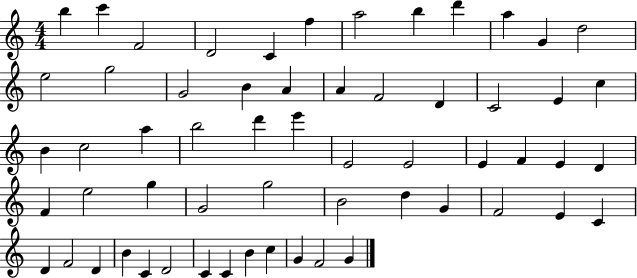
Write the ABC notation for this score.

X:1
T:
M:4/4
L:1/8
K:C
b2 c'2 F4 | D4 C2 f2 | a4 b2 d'2 | a2 G2 d4 |
e4 g4 | G4 B2 A2 | A2 F4 D2 | C4 E2 c2 |
B2 c4 a2 | b4 d'2 e'2 | E4 E4 | E2 F2 E2 D2 |
F2 e4 g2 | G4 g4 | B4 d2 G2 | F4 E2 C2 |
D2 F4 D2 | B2 C2 D4 | C2 C2 B2 c2 | G2 F4 G2 |]